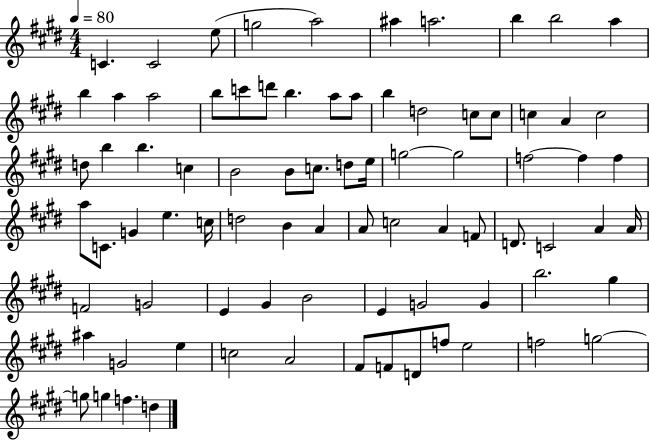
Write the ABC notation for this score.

X:1
T:
M:4/4
L:1/8
Q:1/4=80
K:E
=C3 =C4 (e | =g4 a4) | ^a2 =a6 | b2 b4 a2 |
b2 a2 a4 | b =c' =d' b3 a a | b2 =d4 =c =c | =c2 A2 =c4 |
=d b2 b3 =c2 | B4 B =c3/2 =d e/2 | =g4- =g4 | =f4- =f2 =f2 |
a =C3/2 =G2 e3 =c/2 | =d4 B2 A2 | A =c4 A2 =F | =D3/2 =C4 A2 A/2 |
=F4 =G4 | E2 G2 B4 | E2 =G4 =G2 | b6 g2 |
^a2 =G4 e2 | =c4 A4 | F =F =D =f e4 | =f4 =g4- |
=g =g2 =f3 =d2 |]